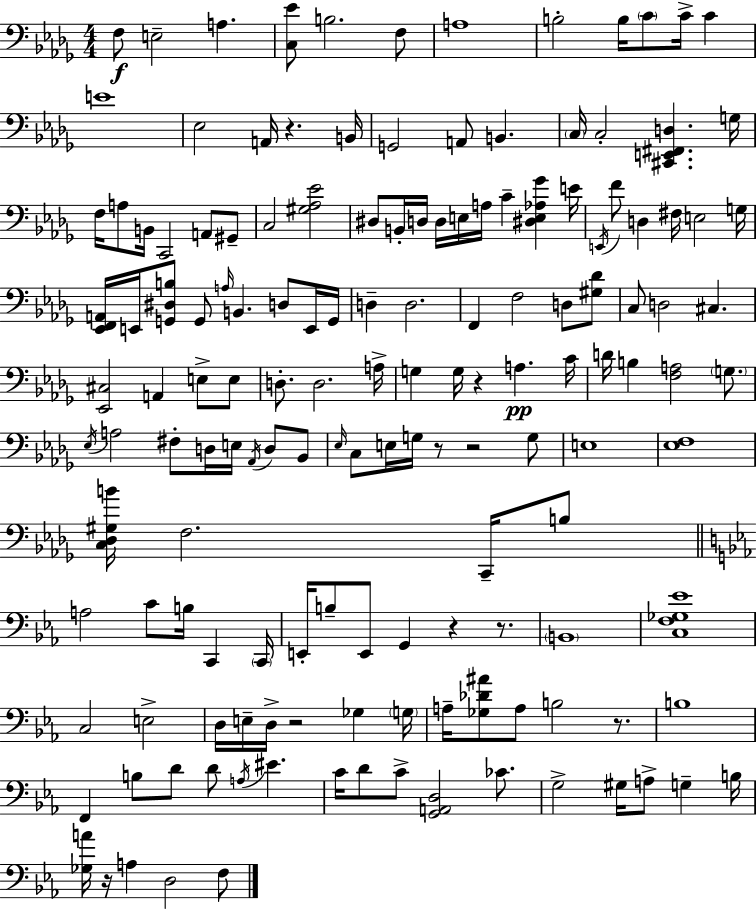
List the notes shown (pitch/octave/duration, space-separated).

F3/e E3/h A3/q. [C3,Eb4]/e B3/h. F3/e A3/w B3/h B3/s C4/e C4/s C4/q E4/w Eb3/h A2/s R/q. B2/s G2/h A2/e B2/q. C3/s C3/h [C#2,E2,F#2,D3]/q. G3/s F3/s A3/e B2/s C2/h A2/e G#2/e C3/h [G#3,Ab3,Eb4]/h D#3/e B2/s D3/s D3/s E3/s A3/s C4/q [D#3,E3,Ab3,Gb4]/q E4/s {E2/s} F4/e D3/q F#3/s E3/h G3/s [Eb2,F2,A2]/s E2/s [G2,D#3,B3]/e G2/e {A3/s} B2/q. D3/e E2/s G2/s D3/q D3/h. F2/q F3/h D3/e [G#3,Db4]/e C3/e D3/h C#3/q. [Eb2,C#3]/h A2/q E3/e E3/e D3/e. D3/h. A3/s G3/q G3/s R/q A3/q. C4/s D4/s B3/q [F3,A3]/h G3/e. {Eb3/s} A3/h F#3/e D3/s E3/s {Ab2/s} D3/e Bb2/e {Eb3/s} C3/e E3/s G3/s R/e R/h G3/e E3/w [Eb3,F3]/w [C3,Db3,G#3,B4]/s F3/h. C2/s B3/e A3/h C4/e B3/s C2/q C2/s E2/s B3/e E2/e G2/q R/q R/e. B2/w [C3,F3,Gb3,Eb4]/w C3/h E3/h D3/s E3/s D3/s R/h Gb3/q G3/s A3/s [Gb3,Db4,A#4]/e A3/e B3/h R/e. B3/w F2/q B3/e D4/e D4/e {A3/s} E#4/q. C4/s D4/e C4/e [G2,A2,D3]/h Cb4/e. G3/h G#3/s A3/e G3/q B3/s [Gb3,A4]/s R/s A3/q D3/h F3/e